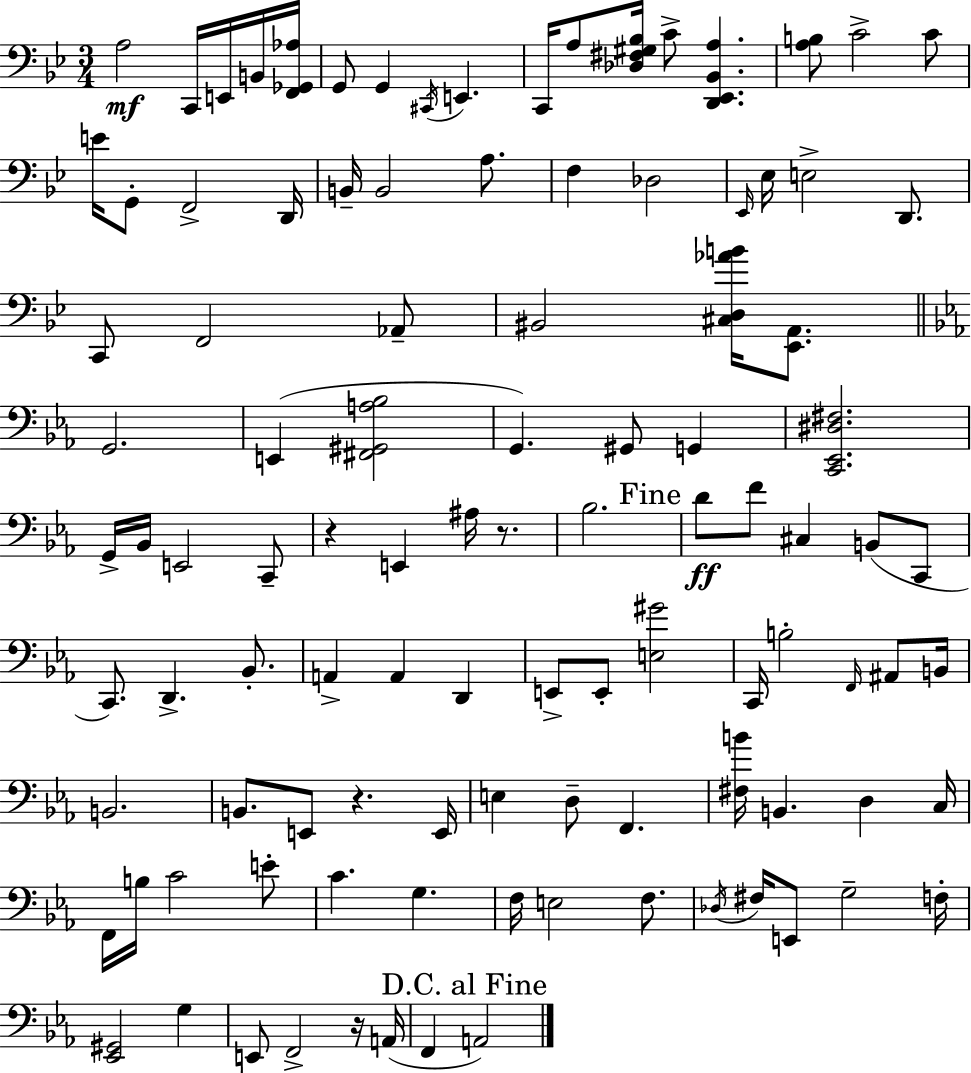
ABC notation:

X:1
T:
M:3/4
L:1/8
K:Bb clef=bass
!mf!A,4 C,,/2 =E,,/2 =B,,/2 [F,,_G,,_A,]/2 | G,, G,,2 {/^C,,/2} =E,,3 | C,,/2 A, [_D,^F,^G,B,]/2 !accent!C [=D,,E,,B,,A,]3 | [A,=B,] !accent!C4 C |
=E/2 .G,, !accent!F,,4 D,,/2 | !tenuto!=B,,/2 =B,,4 A,3/2 | F,2 _D,4 | {E,,/2} E,/2 !accent!=E,4 D,,3/2 |
C,, F,,4 !tenuto!_A,, | ^B,,4 [^C,D,_A=B]/2 [E,,=A,,]3/2 ||
K:Cm clef=bass
G,,6 | (=E,,2 [^F,,^G,,=A,B,]4 | G,,3) ^G,, =G,,2 | [C,,E,,^D,^F,]6 |
!accent!G,,/2 B,,/2 =E,,4 !tenuto!C,, | z2 =E,,2 ^A,/2 z3/2 | B,6 "^Fine"| !ff!D F ^C,2 (=B,, =C,, |
C,,3/2) !accent!D,,3 .B,,3/2 | !accent!=A,,2 =A,,2 D,,2 | !accent!=E,, .=E,, [=E,^G]4 | C,,/2 .=B,4 {F,,/2} ^A,, =B,,/2 |
=B,,6 | =B,,3/2 =E,, z3 =E,,/2 | =E,2 !tenuto!D, F,,3 | [^F,=B]/2 =B,,3 D,2 C,/2 |
F,,/2 =B,/2 C4 .=E | C3 G,3 | F,/2 =E,4 F,3/2 | {/_D,/2} ^F,/2 =E,, !tenuto!G,4 .=F,/2 |
[E,,^G,,]4 =G,2 | =E,, !accent!F,,4 z/2 (=A,,/2 | F,,2 =A,,4) "^D.C. al Fine"|]